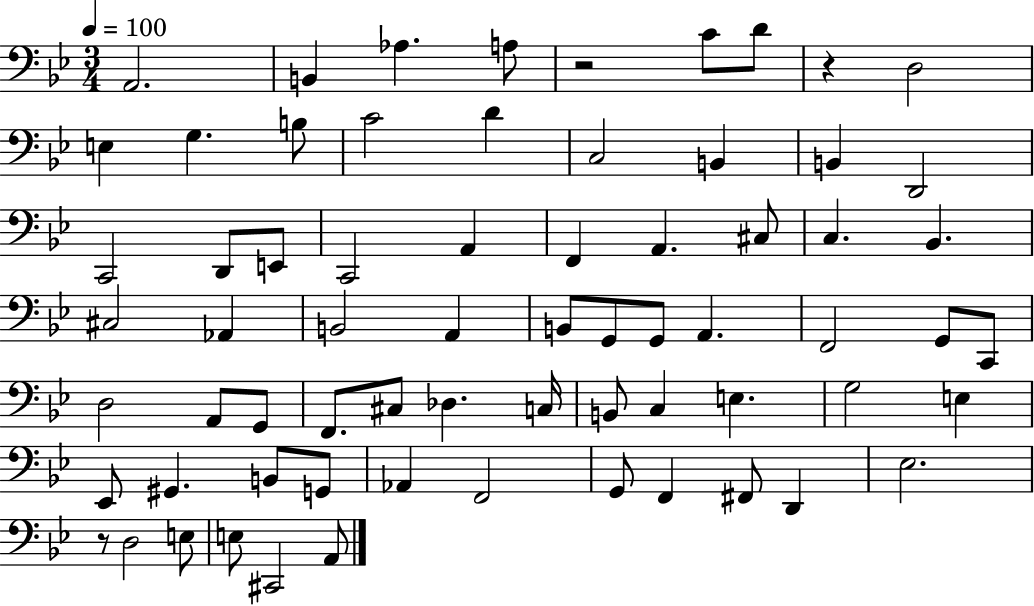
X:1
T:
M:3/4
L:1/8
Q:1/4=100
K:Bb clef=bass
A,,6 | =B,,2 _A,3 =A, | z4 C D | z2 D,4 |
=E,2 G,3 =B, | C4 D2 | C,4 =B,,2 | =B,,2 D,,4 |
C,,4 D,, =E,, | C,,4 A,,2 | F,,2 A,,3 ^C, | C,3 B,,3 |
^C,4 _A,,2 | =B,,4 A,,2 | =B,, G,, G,, A,,3 | F,,4 G,, C,, |
D,4 A,, G,, | F,,3/2 ^C, _D,3 =C,/2 | =B,, C,2 =E,3 | G,4 =E,2 |
E,, ^G,,3 =B,, =G,, | _A,,2 F,,4 | G,, F,,2 ^F,, D,,2 | E,6 |
z D,4 =E, | =E, ^C,,4 A,, |]